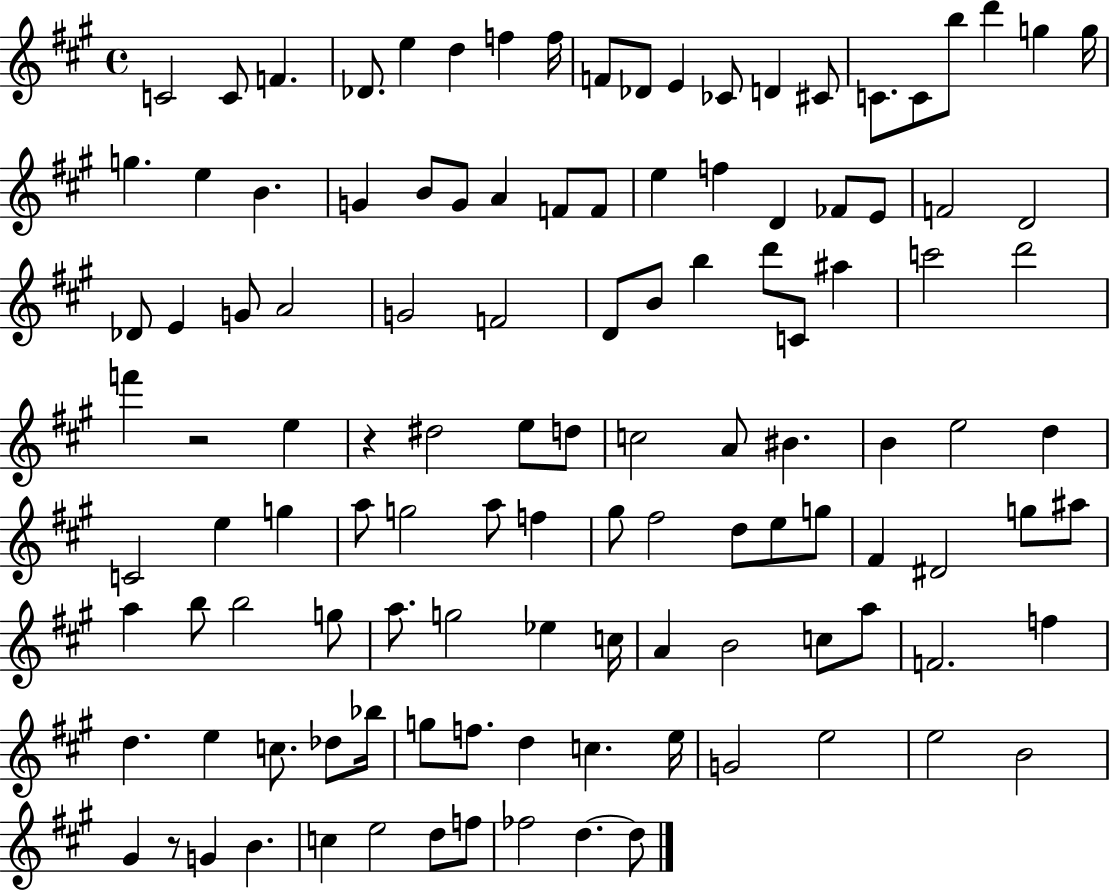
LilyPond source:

{
  \clef treble
  \time 4/4
  \defaultTimeSignature
  \key a \major
  c'2 c'8 f'4. | des'8. e''4 d''4 f''4 f''16 | f'8 des'8 e'4 ces'8 d'4 cis'8 | c'8. c'8 b''8 d'''4 g''4 g''16 | \break g''4. e''4 b'4. | g'4 b'8 g'8 a'4 f'8 f'8 | e''4 f''4 d'4 fes'8 e'8 | f'2 d'2 | \break des'8 e'4 g'8 a'2 | g'2 f'2 | d'8 b'8 b''4 d'''8 c'8 ais''4 | c'''2 d'''2 | \break f'''4 r2 e''4 | r4 dis''2 e''8 d''8 | c''2 a'8 bis'4. | b'4 e''2 d''4 | \break c'2 e''4 g''4 | a''8 g''2 a''8 f''4 | gis''8 fis''2 d''8 e''8 g''8 | fis'4 dis'2 g''8 ais''8 | \break a''4 b''8 b''2 g''8 | a''8. g''2 ees''4 c''16 | a'4 b'2 c''8 a''8 | f'2. f''4 | \break d''4. e''4 c''8. des''8 bes''16 | g''8 f''8. d''4 c''4. e''16 | g'2 e''2 | e''2 b'2 | \break gis'4 r8 g'4 b'4. | c''4 e''2 d''8 f''8 | fes''2 d''4.~ d''8 | \bar "|."
}